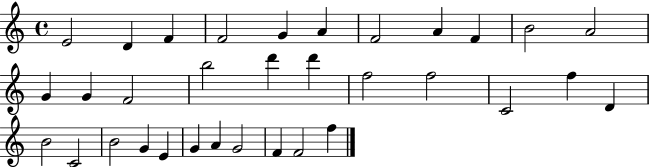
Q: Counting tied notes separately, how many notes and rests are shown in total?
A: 33